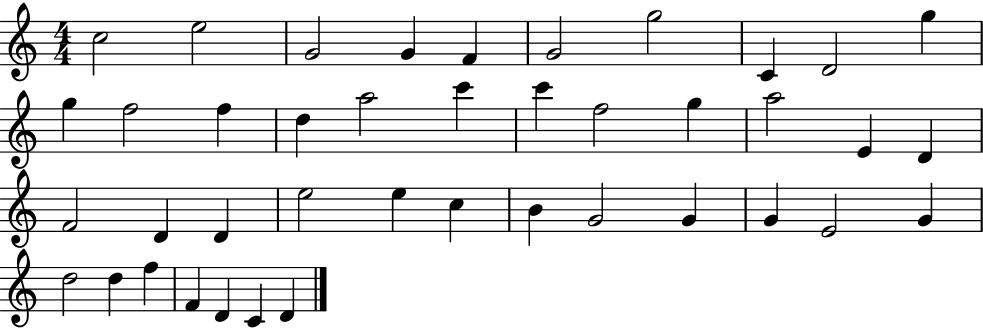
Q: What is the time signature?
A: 4/4